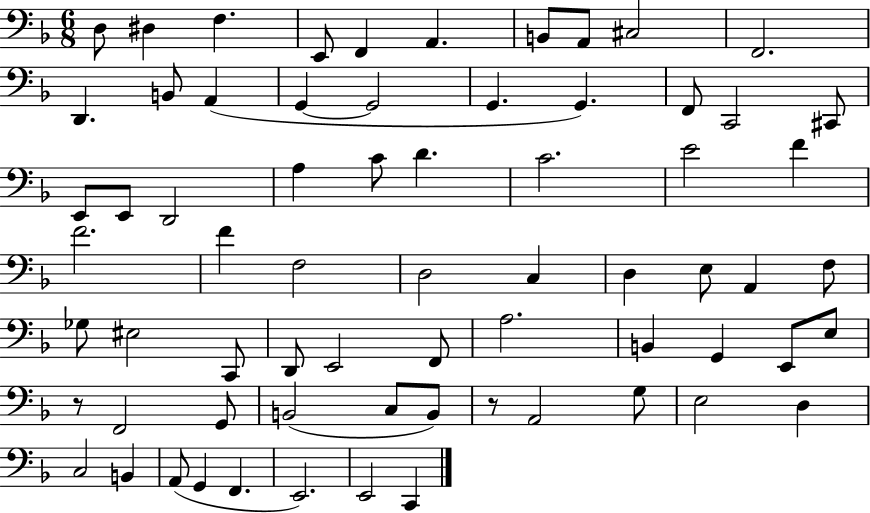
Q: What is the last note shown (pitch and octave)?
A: C2